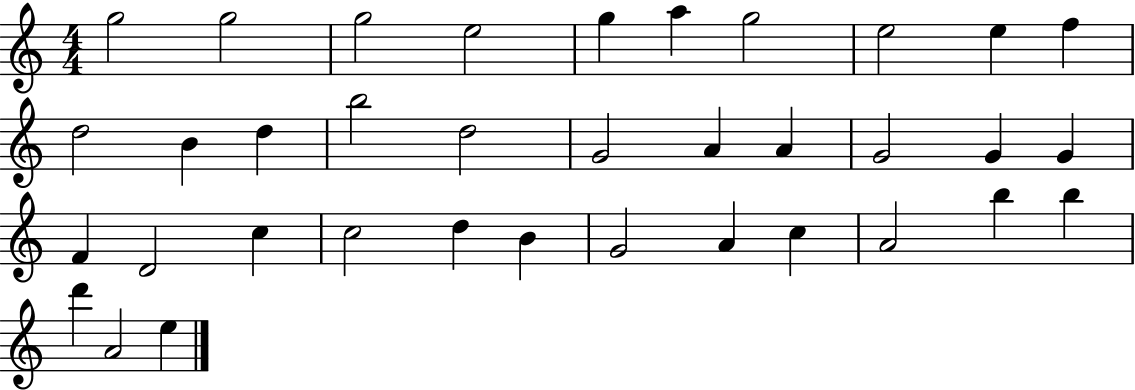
{
  \clef treble
  \numericTimeSignature
  \time 4/4
  \key c \major
  g''2 g''2 | g''2 e''2 | g''4 a''4 g''2 | e''2 e''4 f''4 | \break d''2 b'4 d''4 | b''2 d''2 | g'2 a'4 a'4 | g'2 g'4 g'4 | \break f'4 d'2 c''4 | c''2 d''4 b'4 | g'2 a'4 c''4 | a'2 b''4 b''4 | \break d'''4 a'2 e''4 | \bar "|."
}